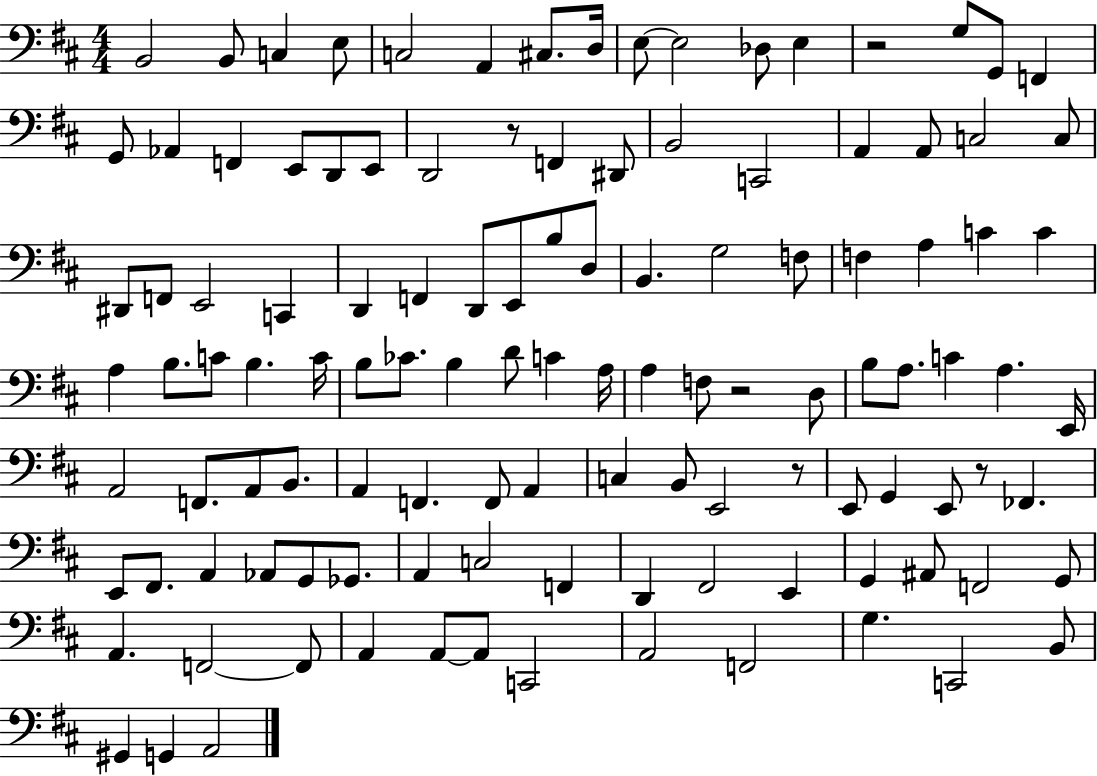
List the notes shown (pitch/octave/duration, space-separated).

B2/h B2/e C3/q E3/e C3/h A2/q C#3/e. D3/s E3/e E3/h Db3/e E3/q R/h G3/e G2/e F2/q G2/e Ab2/q F2/q E2/e D2/e E2/e D2/h R/e F2/q D#2/e B2/h C2/h A2/q A2/e C3/h C3/e D#2/e F2/e E2/h C2/q D2/q F2/q D2/e E2/e B3/e D3/e B2/q. G3/h F3/e F3/q A3/q C4/q C4/q A3/q B3/e. C4/e B3/q. C4/s B3/e Cb4/e. B3/q D4/e C4/q A3/s A3/q F3/e R/h D3/e B3/e A3/e. C4/q A3/q. E2/s A2/h F2/e. A2/e B2/e. A2/q F2/q. F2/e A2/q C3/q B2/e E2/h R/e E2/e G2/q E2/e R/e Fb2/q. E2/e F#2/e. A2/q Ab2/e G2/e Gb2/e. A2/q C3/h F2/q D2/q F#2/h E2/q G2/q A#2/e F2/h G2/e A2/q. F2/h F2/e A2/q A2/e A2/e C2/h A2/h F2/h G3/q. C2/h B2/e G#2/q G2/q A2/h